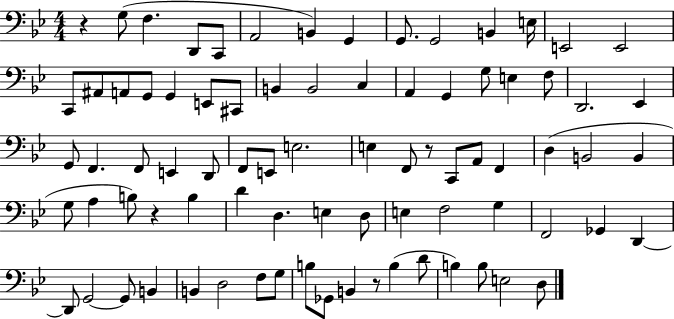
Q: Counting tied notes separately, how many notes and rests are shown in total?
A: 81